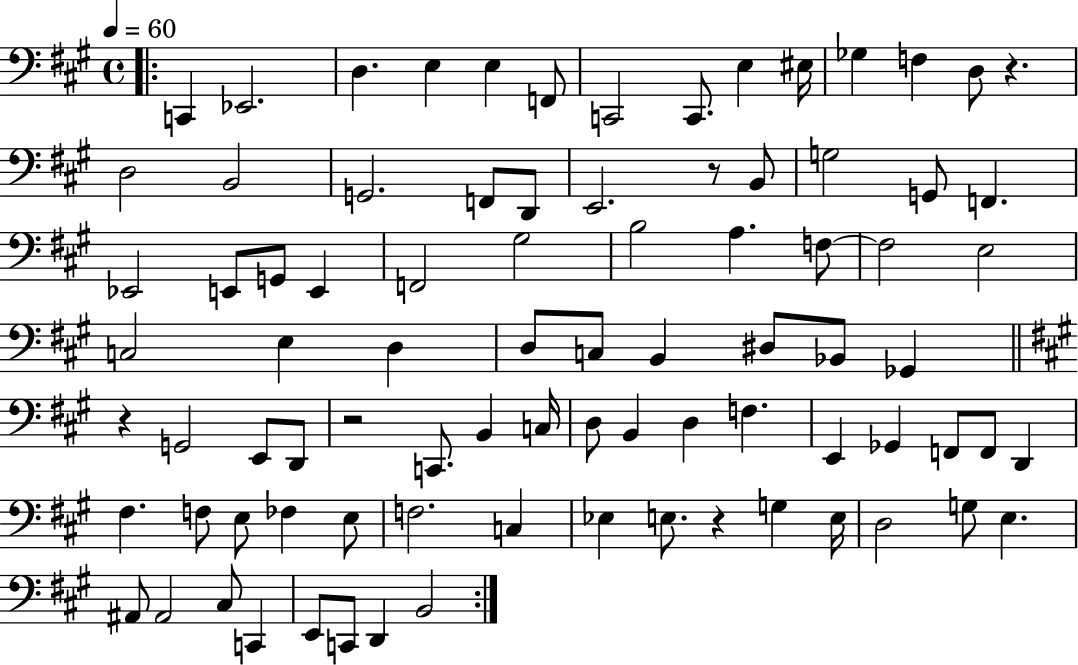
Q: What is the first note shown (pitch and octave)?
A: C2